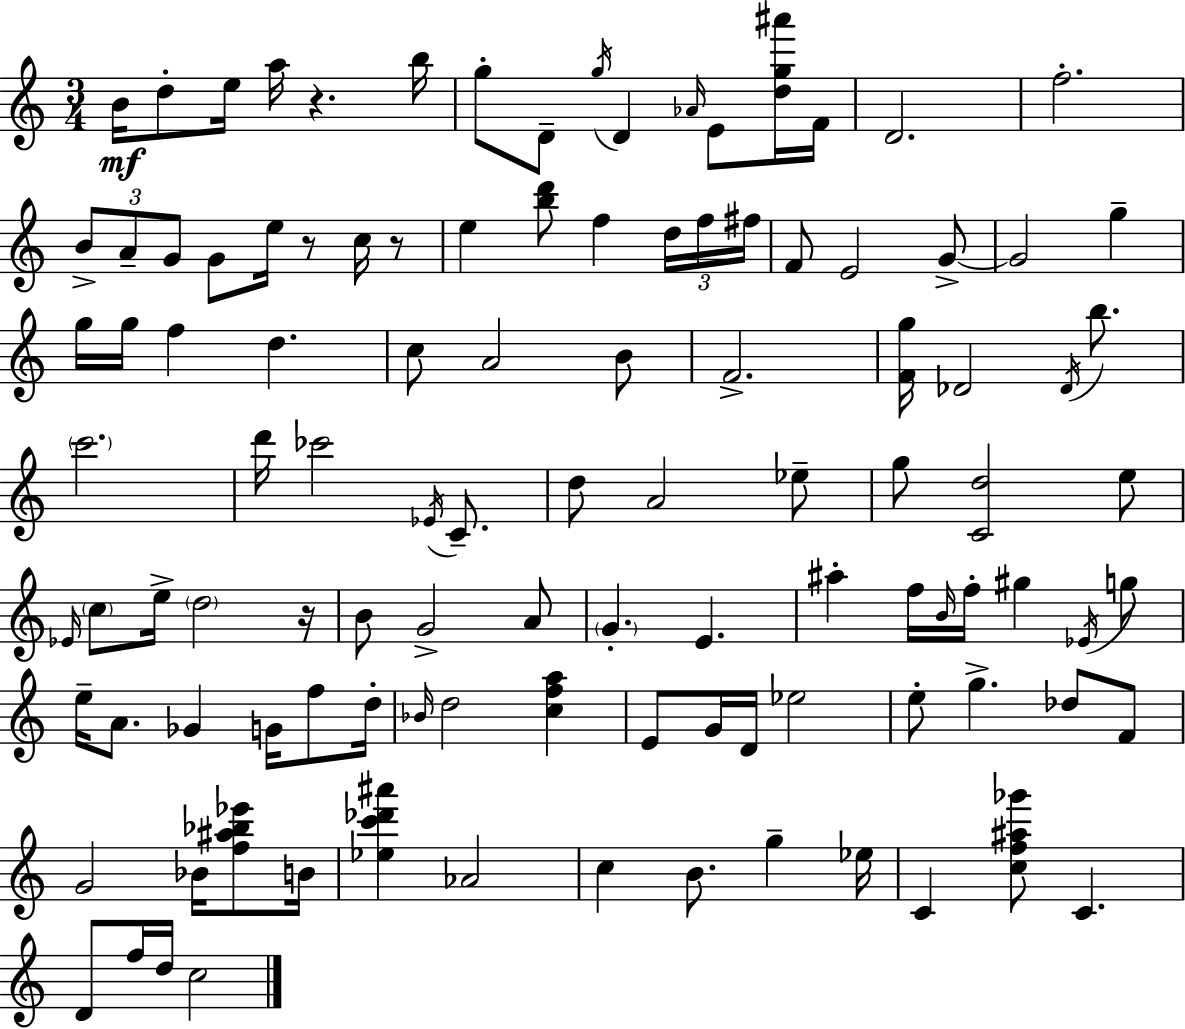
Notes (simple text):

B4/s D5/e E5/s A5/s R/q. B5/s G5/e D4/e {G5/s} D4/q {Ab4/s} E4/e [D5,G5,A#6]/s F4/s D4/h. F5/h. 3(B4/e A4/e G4/e) G4/e E5/s R/e C5/s R/e E5/q [B5,D6]/e F5/q 3(D5/s F5/s F#5/s) F4/e E4/h G4/e G4/h G5/q G5/s G5/s F5/q D5/q. C5/e A4/h B4/e F4/h. [F4,G5]/s Db4/h {Db4/s} B5/e. C6/h. D6/s Cb6/h {Eb4/s} C4/e. D5/e A4/h Eb5/e G5/e [C4,D5]/h E5/e {Eb4/s} C5/e E5/s D5/h R/s B4/e G4/h A4/e G4/q. E4/q. A#5/q F5/s {B4/s} F5/s G#5/q {Eb4/s} G5/e E5/s A4/e. Gb4/q G4/s F5/e D5/s {Bb4/s} D5/h [C5,F5,A5]/q E4/e G4/s D4/s Eb5/h E5/e G5/q. Db5/e F4/e G4/h Bb4/s [F5,A#5,Bb5,Eb6]/e B4/s [Eb5,C6,Db6,A#6]/q Ab4/h C5/q B4/e. G5/q Eb5/s C4/q [C5,F5,A#5,Gb6]/e C4/q. D4/e F5/s D5/s C5/h